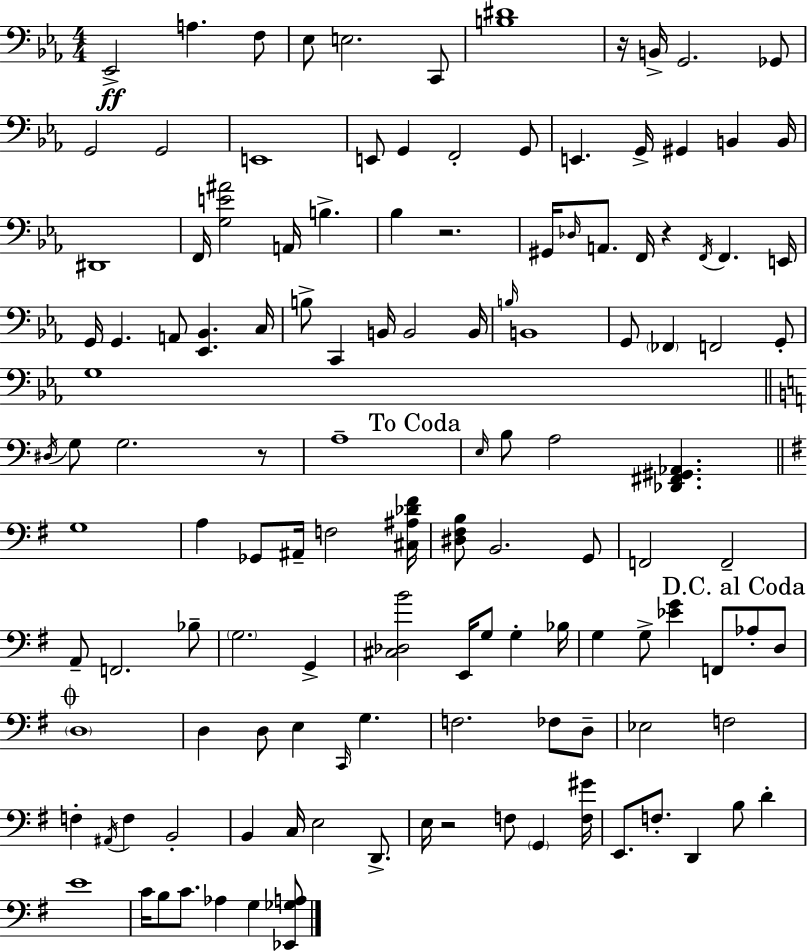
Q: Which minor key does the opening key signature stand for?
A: C minor